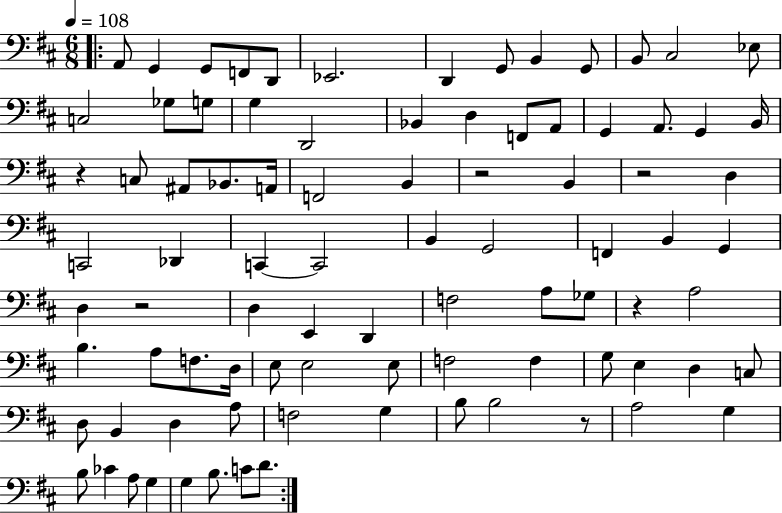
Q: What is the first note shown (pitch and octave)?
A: A2